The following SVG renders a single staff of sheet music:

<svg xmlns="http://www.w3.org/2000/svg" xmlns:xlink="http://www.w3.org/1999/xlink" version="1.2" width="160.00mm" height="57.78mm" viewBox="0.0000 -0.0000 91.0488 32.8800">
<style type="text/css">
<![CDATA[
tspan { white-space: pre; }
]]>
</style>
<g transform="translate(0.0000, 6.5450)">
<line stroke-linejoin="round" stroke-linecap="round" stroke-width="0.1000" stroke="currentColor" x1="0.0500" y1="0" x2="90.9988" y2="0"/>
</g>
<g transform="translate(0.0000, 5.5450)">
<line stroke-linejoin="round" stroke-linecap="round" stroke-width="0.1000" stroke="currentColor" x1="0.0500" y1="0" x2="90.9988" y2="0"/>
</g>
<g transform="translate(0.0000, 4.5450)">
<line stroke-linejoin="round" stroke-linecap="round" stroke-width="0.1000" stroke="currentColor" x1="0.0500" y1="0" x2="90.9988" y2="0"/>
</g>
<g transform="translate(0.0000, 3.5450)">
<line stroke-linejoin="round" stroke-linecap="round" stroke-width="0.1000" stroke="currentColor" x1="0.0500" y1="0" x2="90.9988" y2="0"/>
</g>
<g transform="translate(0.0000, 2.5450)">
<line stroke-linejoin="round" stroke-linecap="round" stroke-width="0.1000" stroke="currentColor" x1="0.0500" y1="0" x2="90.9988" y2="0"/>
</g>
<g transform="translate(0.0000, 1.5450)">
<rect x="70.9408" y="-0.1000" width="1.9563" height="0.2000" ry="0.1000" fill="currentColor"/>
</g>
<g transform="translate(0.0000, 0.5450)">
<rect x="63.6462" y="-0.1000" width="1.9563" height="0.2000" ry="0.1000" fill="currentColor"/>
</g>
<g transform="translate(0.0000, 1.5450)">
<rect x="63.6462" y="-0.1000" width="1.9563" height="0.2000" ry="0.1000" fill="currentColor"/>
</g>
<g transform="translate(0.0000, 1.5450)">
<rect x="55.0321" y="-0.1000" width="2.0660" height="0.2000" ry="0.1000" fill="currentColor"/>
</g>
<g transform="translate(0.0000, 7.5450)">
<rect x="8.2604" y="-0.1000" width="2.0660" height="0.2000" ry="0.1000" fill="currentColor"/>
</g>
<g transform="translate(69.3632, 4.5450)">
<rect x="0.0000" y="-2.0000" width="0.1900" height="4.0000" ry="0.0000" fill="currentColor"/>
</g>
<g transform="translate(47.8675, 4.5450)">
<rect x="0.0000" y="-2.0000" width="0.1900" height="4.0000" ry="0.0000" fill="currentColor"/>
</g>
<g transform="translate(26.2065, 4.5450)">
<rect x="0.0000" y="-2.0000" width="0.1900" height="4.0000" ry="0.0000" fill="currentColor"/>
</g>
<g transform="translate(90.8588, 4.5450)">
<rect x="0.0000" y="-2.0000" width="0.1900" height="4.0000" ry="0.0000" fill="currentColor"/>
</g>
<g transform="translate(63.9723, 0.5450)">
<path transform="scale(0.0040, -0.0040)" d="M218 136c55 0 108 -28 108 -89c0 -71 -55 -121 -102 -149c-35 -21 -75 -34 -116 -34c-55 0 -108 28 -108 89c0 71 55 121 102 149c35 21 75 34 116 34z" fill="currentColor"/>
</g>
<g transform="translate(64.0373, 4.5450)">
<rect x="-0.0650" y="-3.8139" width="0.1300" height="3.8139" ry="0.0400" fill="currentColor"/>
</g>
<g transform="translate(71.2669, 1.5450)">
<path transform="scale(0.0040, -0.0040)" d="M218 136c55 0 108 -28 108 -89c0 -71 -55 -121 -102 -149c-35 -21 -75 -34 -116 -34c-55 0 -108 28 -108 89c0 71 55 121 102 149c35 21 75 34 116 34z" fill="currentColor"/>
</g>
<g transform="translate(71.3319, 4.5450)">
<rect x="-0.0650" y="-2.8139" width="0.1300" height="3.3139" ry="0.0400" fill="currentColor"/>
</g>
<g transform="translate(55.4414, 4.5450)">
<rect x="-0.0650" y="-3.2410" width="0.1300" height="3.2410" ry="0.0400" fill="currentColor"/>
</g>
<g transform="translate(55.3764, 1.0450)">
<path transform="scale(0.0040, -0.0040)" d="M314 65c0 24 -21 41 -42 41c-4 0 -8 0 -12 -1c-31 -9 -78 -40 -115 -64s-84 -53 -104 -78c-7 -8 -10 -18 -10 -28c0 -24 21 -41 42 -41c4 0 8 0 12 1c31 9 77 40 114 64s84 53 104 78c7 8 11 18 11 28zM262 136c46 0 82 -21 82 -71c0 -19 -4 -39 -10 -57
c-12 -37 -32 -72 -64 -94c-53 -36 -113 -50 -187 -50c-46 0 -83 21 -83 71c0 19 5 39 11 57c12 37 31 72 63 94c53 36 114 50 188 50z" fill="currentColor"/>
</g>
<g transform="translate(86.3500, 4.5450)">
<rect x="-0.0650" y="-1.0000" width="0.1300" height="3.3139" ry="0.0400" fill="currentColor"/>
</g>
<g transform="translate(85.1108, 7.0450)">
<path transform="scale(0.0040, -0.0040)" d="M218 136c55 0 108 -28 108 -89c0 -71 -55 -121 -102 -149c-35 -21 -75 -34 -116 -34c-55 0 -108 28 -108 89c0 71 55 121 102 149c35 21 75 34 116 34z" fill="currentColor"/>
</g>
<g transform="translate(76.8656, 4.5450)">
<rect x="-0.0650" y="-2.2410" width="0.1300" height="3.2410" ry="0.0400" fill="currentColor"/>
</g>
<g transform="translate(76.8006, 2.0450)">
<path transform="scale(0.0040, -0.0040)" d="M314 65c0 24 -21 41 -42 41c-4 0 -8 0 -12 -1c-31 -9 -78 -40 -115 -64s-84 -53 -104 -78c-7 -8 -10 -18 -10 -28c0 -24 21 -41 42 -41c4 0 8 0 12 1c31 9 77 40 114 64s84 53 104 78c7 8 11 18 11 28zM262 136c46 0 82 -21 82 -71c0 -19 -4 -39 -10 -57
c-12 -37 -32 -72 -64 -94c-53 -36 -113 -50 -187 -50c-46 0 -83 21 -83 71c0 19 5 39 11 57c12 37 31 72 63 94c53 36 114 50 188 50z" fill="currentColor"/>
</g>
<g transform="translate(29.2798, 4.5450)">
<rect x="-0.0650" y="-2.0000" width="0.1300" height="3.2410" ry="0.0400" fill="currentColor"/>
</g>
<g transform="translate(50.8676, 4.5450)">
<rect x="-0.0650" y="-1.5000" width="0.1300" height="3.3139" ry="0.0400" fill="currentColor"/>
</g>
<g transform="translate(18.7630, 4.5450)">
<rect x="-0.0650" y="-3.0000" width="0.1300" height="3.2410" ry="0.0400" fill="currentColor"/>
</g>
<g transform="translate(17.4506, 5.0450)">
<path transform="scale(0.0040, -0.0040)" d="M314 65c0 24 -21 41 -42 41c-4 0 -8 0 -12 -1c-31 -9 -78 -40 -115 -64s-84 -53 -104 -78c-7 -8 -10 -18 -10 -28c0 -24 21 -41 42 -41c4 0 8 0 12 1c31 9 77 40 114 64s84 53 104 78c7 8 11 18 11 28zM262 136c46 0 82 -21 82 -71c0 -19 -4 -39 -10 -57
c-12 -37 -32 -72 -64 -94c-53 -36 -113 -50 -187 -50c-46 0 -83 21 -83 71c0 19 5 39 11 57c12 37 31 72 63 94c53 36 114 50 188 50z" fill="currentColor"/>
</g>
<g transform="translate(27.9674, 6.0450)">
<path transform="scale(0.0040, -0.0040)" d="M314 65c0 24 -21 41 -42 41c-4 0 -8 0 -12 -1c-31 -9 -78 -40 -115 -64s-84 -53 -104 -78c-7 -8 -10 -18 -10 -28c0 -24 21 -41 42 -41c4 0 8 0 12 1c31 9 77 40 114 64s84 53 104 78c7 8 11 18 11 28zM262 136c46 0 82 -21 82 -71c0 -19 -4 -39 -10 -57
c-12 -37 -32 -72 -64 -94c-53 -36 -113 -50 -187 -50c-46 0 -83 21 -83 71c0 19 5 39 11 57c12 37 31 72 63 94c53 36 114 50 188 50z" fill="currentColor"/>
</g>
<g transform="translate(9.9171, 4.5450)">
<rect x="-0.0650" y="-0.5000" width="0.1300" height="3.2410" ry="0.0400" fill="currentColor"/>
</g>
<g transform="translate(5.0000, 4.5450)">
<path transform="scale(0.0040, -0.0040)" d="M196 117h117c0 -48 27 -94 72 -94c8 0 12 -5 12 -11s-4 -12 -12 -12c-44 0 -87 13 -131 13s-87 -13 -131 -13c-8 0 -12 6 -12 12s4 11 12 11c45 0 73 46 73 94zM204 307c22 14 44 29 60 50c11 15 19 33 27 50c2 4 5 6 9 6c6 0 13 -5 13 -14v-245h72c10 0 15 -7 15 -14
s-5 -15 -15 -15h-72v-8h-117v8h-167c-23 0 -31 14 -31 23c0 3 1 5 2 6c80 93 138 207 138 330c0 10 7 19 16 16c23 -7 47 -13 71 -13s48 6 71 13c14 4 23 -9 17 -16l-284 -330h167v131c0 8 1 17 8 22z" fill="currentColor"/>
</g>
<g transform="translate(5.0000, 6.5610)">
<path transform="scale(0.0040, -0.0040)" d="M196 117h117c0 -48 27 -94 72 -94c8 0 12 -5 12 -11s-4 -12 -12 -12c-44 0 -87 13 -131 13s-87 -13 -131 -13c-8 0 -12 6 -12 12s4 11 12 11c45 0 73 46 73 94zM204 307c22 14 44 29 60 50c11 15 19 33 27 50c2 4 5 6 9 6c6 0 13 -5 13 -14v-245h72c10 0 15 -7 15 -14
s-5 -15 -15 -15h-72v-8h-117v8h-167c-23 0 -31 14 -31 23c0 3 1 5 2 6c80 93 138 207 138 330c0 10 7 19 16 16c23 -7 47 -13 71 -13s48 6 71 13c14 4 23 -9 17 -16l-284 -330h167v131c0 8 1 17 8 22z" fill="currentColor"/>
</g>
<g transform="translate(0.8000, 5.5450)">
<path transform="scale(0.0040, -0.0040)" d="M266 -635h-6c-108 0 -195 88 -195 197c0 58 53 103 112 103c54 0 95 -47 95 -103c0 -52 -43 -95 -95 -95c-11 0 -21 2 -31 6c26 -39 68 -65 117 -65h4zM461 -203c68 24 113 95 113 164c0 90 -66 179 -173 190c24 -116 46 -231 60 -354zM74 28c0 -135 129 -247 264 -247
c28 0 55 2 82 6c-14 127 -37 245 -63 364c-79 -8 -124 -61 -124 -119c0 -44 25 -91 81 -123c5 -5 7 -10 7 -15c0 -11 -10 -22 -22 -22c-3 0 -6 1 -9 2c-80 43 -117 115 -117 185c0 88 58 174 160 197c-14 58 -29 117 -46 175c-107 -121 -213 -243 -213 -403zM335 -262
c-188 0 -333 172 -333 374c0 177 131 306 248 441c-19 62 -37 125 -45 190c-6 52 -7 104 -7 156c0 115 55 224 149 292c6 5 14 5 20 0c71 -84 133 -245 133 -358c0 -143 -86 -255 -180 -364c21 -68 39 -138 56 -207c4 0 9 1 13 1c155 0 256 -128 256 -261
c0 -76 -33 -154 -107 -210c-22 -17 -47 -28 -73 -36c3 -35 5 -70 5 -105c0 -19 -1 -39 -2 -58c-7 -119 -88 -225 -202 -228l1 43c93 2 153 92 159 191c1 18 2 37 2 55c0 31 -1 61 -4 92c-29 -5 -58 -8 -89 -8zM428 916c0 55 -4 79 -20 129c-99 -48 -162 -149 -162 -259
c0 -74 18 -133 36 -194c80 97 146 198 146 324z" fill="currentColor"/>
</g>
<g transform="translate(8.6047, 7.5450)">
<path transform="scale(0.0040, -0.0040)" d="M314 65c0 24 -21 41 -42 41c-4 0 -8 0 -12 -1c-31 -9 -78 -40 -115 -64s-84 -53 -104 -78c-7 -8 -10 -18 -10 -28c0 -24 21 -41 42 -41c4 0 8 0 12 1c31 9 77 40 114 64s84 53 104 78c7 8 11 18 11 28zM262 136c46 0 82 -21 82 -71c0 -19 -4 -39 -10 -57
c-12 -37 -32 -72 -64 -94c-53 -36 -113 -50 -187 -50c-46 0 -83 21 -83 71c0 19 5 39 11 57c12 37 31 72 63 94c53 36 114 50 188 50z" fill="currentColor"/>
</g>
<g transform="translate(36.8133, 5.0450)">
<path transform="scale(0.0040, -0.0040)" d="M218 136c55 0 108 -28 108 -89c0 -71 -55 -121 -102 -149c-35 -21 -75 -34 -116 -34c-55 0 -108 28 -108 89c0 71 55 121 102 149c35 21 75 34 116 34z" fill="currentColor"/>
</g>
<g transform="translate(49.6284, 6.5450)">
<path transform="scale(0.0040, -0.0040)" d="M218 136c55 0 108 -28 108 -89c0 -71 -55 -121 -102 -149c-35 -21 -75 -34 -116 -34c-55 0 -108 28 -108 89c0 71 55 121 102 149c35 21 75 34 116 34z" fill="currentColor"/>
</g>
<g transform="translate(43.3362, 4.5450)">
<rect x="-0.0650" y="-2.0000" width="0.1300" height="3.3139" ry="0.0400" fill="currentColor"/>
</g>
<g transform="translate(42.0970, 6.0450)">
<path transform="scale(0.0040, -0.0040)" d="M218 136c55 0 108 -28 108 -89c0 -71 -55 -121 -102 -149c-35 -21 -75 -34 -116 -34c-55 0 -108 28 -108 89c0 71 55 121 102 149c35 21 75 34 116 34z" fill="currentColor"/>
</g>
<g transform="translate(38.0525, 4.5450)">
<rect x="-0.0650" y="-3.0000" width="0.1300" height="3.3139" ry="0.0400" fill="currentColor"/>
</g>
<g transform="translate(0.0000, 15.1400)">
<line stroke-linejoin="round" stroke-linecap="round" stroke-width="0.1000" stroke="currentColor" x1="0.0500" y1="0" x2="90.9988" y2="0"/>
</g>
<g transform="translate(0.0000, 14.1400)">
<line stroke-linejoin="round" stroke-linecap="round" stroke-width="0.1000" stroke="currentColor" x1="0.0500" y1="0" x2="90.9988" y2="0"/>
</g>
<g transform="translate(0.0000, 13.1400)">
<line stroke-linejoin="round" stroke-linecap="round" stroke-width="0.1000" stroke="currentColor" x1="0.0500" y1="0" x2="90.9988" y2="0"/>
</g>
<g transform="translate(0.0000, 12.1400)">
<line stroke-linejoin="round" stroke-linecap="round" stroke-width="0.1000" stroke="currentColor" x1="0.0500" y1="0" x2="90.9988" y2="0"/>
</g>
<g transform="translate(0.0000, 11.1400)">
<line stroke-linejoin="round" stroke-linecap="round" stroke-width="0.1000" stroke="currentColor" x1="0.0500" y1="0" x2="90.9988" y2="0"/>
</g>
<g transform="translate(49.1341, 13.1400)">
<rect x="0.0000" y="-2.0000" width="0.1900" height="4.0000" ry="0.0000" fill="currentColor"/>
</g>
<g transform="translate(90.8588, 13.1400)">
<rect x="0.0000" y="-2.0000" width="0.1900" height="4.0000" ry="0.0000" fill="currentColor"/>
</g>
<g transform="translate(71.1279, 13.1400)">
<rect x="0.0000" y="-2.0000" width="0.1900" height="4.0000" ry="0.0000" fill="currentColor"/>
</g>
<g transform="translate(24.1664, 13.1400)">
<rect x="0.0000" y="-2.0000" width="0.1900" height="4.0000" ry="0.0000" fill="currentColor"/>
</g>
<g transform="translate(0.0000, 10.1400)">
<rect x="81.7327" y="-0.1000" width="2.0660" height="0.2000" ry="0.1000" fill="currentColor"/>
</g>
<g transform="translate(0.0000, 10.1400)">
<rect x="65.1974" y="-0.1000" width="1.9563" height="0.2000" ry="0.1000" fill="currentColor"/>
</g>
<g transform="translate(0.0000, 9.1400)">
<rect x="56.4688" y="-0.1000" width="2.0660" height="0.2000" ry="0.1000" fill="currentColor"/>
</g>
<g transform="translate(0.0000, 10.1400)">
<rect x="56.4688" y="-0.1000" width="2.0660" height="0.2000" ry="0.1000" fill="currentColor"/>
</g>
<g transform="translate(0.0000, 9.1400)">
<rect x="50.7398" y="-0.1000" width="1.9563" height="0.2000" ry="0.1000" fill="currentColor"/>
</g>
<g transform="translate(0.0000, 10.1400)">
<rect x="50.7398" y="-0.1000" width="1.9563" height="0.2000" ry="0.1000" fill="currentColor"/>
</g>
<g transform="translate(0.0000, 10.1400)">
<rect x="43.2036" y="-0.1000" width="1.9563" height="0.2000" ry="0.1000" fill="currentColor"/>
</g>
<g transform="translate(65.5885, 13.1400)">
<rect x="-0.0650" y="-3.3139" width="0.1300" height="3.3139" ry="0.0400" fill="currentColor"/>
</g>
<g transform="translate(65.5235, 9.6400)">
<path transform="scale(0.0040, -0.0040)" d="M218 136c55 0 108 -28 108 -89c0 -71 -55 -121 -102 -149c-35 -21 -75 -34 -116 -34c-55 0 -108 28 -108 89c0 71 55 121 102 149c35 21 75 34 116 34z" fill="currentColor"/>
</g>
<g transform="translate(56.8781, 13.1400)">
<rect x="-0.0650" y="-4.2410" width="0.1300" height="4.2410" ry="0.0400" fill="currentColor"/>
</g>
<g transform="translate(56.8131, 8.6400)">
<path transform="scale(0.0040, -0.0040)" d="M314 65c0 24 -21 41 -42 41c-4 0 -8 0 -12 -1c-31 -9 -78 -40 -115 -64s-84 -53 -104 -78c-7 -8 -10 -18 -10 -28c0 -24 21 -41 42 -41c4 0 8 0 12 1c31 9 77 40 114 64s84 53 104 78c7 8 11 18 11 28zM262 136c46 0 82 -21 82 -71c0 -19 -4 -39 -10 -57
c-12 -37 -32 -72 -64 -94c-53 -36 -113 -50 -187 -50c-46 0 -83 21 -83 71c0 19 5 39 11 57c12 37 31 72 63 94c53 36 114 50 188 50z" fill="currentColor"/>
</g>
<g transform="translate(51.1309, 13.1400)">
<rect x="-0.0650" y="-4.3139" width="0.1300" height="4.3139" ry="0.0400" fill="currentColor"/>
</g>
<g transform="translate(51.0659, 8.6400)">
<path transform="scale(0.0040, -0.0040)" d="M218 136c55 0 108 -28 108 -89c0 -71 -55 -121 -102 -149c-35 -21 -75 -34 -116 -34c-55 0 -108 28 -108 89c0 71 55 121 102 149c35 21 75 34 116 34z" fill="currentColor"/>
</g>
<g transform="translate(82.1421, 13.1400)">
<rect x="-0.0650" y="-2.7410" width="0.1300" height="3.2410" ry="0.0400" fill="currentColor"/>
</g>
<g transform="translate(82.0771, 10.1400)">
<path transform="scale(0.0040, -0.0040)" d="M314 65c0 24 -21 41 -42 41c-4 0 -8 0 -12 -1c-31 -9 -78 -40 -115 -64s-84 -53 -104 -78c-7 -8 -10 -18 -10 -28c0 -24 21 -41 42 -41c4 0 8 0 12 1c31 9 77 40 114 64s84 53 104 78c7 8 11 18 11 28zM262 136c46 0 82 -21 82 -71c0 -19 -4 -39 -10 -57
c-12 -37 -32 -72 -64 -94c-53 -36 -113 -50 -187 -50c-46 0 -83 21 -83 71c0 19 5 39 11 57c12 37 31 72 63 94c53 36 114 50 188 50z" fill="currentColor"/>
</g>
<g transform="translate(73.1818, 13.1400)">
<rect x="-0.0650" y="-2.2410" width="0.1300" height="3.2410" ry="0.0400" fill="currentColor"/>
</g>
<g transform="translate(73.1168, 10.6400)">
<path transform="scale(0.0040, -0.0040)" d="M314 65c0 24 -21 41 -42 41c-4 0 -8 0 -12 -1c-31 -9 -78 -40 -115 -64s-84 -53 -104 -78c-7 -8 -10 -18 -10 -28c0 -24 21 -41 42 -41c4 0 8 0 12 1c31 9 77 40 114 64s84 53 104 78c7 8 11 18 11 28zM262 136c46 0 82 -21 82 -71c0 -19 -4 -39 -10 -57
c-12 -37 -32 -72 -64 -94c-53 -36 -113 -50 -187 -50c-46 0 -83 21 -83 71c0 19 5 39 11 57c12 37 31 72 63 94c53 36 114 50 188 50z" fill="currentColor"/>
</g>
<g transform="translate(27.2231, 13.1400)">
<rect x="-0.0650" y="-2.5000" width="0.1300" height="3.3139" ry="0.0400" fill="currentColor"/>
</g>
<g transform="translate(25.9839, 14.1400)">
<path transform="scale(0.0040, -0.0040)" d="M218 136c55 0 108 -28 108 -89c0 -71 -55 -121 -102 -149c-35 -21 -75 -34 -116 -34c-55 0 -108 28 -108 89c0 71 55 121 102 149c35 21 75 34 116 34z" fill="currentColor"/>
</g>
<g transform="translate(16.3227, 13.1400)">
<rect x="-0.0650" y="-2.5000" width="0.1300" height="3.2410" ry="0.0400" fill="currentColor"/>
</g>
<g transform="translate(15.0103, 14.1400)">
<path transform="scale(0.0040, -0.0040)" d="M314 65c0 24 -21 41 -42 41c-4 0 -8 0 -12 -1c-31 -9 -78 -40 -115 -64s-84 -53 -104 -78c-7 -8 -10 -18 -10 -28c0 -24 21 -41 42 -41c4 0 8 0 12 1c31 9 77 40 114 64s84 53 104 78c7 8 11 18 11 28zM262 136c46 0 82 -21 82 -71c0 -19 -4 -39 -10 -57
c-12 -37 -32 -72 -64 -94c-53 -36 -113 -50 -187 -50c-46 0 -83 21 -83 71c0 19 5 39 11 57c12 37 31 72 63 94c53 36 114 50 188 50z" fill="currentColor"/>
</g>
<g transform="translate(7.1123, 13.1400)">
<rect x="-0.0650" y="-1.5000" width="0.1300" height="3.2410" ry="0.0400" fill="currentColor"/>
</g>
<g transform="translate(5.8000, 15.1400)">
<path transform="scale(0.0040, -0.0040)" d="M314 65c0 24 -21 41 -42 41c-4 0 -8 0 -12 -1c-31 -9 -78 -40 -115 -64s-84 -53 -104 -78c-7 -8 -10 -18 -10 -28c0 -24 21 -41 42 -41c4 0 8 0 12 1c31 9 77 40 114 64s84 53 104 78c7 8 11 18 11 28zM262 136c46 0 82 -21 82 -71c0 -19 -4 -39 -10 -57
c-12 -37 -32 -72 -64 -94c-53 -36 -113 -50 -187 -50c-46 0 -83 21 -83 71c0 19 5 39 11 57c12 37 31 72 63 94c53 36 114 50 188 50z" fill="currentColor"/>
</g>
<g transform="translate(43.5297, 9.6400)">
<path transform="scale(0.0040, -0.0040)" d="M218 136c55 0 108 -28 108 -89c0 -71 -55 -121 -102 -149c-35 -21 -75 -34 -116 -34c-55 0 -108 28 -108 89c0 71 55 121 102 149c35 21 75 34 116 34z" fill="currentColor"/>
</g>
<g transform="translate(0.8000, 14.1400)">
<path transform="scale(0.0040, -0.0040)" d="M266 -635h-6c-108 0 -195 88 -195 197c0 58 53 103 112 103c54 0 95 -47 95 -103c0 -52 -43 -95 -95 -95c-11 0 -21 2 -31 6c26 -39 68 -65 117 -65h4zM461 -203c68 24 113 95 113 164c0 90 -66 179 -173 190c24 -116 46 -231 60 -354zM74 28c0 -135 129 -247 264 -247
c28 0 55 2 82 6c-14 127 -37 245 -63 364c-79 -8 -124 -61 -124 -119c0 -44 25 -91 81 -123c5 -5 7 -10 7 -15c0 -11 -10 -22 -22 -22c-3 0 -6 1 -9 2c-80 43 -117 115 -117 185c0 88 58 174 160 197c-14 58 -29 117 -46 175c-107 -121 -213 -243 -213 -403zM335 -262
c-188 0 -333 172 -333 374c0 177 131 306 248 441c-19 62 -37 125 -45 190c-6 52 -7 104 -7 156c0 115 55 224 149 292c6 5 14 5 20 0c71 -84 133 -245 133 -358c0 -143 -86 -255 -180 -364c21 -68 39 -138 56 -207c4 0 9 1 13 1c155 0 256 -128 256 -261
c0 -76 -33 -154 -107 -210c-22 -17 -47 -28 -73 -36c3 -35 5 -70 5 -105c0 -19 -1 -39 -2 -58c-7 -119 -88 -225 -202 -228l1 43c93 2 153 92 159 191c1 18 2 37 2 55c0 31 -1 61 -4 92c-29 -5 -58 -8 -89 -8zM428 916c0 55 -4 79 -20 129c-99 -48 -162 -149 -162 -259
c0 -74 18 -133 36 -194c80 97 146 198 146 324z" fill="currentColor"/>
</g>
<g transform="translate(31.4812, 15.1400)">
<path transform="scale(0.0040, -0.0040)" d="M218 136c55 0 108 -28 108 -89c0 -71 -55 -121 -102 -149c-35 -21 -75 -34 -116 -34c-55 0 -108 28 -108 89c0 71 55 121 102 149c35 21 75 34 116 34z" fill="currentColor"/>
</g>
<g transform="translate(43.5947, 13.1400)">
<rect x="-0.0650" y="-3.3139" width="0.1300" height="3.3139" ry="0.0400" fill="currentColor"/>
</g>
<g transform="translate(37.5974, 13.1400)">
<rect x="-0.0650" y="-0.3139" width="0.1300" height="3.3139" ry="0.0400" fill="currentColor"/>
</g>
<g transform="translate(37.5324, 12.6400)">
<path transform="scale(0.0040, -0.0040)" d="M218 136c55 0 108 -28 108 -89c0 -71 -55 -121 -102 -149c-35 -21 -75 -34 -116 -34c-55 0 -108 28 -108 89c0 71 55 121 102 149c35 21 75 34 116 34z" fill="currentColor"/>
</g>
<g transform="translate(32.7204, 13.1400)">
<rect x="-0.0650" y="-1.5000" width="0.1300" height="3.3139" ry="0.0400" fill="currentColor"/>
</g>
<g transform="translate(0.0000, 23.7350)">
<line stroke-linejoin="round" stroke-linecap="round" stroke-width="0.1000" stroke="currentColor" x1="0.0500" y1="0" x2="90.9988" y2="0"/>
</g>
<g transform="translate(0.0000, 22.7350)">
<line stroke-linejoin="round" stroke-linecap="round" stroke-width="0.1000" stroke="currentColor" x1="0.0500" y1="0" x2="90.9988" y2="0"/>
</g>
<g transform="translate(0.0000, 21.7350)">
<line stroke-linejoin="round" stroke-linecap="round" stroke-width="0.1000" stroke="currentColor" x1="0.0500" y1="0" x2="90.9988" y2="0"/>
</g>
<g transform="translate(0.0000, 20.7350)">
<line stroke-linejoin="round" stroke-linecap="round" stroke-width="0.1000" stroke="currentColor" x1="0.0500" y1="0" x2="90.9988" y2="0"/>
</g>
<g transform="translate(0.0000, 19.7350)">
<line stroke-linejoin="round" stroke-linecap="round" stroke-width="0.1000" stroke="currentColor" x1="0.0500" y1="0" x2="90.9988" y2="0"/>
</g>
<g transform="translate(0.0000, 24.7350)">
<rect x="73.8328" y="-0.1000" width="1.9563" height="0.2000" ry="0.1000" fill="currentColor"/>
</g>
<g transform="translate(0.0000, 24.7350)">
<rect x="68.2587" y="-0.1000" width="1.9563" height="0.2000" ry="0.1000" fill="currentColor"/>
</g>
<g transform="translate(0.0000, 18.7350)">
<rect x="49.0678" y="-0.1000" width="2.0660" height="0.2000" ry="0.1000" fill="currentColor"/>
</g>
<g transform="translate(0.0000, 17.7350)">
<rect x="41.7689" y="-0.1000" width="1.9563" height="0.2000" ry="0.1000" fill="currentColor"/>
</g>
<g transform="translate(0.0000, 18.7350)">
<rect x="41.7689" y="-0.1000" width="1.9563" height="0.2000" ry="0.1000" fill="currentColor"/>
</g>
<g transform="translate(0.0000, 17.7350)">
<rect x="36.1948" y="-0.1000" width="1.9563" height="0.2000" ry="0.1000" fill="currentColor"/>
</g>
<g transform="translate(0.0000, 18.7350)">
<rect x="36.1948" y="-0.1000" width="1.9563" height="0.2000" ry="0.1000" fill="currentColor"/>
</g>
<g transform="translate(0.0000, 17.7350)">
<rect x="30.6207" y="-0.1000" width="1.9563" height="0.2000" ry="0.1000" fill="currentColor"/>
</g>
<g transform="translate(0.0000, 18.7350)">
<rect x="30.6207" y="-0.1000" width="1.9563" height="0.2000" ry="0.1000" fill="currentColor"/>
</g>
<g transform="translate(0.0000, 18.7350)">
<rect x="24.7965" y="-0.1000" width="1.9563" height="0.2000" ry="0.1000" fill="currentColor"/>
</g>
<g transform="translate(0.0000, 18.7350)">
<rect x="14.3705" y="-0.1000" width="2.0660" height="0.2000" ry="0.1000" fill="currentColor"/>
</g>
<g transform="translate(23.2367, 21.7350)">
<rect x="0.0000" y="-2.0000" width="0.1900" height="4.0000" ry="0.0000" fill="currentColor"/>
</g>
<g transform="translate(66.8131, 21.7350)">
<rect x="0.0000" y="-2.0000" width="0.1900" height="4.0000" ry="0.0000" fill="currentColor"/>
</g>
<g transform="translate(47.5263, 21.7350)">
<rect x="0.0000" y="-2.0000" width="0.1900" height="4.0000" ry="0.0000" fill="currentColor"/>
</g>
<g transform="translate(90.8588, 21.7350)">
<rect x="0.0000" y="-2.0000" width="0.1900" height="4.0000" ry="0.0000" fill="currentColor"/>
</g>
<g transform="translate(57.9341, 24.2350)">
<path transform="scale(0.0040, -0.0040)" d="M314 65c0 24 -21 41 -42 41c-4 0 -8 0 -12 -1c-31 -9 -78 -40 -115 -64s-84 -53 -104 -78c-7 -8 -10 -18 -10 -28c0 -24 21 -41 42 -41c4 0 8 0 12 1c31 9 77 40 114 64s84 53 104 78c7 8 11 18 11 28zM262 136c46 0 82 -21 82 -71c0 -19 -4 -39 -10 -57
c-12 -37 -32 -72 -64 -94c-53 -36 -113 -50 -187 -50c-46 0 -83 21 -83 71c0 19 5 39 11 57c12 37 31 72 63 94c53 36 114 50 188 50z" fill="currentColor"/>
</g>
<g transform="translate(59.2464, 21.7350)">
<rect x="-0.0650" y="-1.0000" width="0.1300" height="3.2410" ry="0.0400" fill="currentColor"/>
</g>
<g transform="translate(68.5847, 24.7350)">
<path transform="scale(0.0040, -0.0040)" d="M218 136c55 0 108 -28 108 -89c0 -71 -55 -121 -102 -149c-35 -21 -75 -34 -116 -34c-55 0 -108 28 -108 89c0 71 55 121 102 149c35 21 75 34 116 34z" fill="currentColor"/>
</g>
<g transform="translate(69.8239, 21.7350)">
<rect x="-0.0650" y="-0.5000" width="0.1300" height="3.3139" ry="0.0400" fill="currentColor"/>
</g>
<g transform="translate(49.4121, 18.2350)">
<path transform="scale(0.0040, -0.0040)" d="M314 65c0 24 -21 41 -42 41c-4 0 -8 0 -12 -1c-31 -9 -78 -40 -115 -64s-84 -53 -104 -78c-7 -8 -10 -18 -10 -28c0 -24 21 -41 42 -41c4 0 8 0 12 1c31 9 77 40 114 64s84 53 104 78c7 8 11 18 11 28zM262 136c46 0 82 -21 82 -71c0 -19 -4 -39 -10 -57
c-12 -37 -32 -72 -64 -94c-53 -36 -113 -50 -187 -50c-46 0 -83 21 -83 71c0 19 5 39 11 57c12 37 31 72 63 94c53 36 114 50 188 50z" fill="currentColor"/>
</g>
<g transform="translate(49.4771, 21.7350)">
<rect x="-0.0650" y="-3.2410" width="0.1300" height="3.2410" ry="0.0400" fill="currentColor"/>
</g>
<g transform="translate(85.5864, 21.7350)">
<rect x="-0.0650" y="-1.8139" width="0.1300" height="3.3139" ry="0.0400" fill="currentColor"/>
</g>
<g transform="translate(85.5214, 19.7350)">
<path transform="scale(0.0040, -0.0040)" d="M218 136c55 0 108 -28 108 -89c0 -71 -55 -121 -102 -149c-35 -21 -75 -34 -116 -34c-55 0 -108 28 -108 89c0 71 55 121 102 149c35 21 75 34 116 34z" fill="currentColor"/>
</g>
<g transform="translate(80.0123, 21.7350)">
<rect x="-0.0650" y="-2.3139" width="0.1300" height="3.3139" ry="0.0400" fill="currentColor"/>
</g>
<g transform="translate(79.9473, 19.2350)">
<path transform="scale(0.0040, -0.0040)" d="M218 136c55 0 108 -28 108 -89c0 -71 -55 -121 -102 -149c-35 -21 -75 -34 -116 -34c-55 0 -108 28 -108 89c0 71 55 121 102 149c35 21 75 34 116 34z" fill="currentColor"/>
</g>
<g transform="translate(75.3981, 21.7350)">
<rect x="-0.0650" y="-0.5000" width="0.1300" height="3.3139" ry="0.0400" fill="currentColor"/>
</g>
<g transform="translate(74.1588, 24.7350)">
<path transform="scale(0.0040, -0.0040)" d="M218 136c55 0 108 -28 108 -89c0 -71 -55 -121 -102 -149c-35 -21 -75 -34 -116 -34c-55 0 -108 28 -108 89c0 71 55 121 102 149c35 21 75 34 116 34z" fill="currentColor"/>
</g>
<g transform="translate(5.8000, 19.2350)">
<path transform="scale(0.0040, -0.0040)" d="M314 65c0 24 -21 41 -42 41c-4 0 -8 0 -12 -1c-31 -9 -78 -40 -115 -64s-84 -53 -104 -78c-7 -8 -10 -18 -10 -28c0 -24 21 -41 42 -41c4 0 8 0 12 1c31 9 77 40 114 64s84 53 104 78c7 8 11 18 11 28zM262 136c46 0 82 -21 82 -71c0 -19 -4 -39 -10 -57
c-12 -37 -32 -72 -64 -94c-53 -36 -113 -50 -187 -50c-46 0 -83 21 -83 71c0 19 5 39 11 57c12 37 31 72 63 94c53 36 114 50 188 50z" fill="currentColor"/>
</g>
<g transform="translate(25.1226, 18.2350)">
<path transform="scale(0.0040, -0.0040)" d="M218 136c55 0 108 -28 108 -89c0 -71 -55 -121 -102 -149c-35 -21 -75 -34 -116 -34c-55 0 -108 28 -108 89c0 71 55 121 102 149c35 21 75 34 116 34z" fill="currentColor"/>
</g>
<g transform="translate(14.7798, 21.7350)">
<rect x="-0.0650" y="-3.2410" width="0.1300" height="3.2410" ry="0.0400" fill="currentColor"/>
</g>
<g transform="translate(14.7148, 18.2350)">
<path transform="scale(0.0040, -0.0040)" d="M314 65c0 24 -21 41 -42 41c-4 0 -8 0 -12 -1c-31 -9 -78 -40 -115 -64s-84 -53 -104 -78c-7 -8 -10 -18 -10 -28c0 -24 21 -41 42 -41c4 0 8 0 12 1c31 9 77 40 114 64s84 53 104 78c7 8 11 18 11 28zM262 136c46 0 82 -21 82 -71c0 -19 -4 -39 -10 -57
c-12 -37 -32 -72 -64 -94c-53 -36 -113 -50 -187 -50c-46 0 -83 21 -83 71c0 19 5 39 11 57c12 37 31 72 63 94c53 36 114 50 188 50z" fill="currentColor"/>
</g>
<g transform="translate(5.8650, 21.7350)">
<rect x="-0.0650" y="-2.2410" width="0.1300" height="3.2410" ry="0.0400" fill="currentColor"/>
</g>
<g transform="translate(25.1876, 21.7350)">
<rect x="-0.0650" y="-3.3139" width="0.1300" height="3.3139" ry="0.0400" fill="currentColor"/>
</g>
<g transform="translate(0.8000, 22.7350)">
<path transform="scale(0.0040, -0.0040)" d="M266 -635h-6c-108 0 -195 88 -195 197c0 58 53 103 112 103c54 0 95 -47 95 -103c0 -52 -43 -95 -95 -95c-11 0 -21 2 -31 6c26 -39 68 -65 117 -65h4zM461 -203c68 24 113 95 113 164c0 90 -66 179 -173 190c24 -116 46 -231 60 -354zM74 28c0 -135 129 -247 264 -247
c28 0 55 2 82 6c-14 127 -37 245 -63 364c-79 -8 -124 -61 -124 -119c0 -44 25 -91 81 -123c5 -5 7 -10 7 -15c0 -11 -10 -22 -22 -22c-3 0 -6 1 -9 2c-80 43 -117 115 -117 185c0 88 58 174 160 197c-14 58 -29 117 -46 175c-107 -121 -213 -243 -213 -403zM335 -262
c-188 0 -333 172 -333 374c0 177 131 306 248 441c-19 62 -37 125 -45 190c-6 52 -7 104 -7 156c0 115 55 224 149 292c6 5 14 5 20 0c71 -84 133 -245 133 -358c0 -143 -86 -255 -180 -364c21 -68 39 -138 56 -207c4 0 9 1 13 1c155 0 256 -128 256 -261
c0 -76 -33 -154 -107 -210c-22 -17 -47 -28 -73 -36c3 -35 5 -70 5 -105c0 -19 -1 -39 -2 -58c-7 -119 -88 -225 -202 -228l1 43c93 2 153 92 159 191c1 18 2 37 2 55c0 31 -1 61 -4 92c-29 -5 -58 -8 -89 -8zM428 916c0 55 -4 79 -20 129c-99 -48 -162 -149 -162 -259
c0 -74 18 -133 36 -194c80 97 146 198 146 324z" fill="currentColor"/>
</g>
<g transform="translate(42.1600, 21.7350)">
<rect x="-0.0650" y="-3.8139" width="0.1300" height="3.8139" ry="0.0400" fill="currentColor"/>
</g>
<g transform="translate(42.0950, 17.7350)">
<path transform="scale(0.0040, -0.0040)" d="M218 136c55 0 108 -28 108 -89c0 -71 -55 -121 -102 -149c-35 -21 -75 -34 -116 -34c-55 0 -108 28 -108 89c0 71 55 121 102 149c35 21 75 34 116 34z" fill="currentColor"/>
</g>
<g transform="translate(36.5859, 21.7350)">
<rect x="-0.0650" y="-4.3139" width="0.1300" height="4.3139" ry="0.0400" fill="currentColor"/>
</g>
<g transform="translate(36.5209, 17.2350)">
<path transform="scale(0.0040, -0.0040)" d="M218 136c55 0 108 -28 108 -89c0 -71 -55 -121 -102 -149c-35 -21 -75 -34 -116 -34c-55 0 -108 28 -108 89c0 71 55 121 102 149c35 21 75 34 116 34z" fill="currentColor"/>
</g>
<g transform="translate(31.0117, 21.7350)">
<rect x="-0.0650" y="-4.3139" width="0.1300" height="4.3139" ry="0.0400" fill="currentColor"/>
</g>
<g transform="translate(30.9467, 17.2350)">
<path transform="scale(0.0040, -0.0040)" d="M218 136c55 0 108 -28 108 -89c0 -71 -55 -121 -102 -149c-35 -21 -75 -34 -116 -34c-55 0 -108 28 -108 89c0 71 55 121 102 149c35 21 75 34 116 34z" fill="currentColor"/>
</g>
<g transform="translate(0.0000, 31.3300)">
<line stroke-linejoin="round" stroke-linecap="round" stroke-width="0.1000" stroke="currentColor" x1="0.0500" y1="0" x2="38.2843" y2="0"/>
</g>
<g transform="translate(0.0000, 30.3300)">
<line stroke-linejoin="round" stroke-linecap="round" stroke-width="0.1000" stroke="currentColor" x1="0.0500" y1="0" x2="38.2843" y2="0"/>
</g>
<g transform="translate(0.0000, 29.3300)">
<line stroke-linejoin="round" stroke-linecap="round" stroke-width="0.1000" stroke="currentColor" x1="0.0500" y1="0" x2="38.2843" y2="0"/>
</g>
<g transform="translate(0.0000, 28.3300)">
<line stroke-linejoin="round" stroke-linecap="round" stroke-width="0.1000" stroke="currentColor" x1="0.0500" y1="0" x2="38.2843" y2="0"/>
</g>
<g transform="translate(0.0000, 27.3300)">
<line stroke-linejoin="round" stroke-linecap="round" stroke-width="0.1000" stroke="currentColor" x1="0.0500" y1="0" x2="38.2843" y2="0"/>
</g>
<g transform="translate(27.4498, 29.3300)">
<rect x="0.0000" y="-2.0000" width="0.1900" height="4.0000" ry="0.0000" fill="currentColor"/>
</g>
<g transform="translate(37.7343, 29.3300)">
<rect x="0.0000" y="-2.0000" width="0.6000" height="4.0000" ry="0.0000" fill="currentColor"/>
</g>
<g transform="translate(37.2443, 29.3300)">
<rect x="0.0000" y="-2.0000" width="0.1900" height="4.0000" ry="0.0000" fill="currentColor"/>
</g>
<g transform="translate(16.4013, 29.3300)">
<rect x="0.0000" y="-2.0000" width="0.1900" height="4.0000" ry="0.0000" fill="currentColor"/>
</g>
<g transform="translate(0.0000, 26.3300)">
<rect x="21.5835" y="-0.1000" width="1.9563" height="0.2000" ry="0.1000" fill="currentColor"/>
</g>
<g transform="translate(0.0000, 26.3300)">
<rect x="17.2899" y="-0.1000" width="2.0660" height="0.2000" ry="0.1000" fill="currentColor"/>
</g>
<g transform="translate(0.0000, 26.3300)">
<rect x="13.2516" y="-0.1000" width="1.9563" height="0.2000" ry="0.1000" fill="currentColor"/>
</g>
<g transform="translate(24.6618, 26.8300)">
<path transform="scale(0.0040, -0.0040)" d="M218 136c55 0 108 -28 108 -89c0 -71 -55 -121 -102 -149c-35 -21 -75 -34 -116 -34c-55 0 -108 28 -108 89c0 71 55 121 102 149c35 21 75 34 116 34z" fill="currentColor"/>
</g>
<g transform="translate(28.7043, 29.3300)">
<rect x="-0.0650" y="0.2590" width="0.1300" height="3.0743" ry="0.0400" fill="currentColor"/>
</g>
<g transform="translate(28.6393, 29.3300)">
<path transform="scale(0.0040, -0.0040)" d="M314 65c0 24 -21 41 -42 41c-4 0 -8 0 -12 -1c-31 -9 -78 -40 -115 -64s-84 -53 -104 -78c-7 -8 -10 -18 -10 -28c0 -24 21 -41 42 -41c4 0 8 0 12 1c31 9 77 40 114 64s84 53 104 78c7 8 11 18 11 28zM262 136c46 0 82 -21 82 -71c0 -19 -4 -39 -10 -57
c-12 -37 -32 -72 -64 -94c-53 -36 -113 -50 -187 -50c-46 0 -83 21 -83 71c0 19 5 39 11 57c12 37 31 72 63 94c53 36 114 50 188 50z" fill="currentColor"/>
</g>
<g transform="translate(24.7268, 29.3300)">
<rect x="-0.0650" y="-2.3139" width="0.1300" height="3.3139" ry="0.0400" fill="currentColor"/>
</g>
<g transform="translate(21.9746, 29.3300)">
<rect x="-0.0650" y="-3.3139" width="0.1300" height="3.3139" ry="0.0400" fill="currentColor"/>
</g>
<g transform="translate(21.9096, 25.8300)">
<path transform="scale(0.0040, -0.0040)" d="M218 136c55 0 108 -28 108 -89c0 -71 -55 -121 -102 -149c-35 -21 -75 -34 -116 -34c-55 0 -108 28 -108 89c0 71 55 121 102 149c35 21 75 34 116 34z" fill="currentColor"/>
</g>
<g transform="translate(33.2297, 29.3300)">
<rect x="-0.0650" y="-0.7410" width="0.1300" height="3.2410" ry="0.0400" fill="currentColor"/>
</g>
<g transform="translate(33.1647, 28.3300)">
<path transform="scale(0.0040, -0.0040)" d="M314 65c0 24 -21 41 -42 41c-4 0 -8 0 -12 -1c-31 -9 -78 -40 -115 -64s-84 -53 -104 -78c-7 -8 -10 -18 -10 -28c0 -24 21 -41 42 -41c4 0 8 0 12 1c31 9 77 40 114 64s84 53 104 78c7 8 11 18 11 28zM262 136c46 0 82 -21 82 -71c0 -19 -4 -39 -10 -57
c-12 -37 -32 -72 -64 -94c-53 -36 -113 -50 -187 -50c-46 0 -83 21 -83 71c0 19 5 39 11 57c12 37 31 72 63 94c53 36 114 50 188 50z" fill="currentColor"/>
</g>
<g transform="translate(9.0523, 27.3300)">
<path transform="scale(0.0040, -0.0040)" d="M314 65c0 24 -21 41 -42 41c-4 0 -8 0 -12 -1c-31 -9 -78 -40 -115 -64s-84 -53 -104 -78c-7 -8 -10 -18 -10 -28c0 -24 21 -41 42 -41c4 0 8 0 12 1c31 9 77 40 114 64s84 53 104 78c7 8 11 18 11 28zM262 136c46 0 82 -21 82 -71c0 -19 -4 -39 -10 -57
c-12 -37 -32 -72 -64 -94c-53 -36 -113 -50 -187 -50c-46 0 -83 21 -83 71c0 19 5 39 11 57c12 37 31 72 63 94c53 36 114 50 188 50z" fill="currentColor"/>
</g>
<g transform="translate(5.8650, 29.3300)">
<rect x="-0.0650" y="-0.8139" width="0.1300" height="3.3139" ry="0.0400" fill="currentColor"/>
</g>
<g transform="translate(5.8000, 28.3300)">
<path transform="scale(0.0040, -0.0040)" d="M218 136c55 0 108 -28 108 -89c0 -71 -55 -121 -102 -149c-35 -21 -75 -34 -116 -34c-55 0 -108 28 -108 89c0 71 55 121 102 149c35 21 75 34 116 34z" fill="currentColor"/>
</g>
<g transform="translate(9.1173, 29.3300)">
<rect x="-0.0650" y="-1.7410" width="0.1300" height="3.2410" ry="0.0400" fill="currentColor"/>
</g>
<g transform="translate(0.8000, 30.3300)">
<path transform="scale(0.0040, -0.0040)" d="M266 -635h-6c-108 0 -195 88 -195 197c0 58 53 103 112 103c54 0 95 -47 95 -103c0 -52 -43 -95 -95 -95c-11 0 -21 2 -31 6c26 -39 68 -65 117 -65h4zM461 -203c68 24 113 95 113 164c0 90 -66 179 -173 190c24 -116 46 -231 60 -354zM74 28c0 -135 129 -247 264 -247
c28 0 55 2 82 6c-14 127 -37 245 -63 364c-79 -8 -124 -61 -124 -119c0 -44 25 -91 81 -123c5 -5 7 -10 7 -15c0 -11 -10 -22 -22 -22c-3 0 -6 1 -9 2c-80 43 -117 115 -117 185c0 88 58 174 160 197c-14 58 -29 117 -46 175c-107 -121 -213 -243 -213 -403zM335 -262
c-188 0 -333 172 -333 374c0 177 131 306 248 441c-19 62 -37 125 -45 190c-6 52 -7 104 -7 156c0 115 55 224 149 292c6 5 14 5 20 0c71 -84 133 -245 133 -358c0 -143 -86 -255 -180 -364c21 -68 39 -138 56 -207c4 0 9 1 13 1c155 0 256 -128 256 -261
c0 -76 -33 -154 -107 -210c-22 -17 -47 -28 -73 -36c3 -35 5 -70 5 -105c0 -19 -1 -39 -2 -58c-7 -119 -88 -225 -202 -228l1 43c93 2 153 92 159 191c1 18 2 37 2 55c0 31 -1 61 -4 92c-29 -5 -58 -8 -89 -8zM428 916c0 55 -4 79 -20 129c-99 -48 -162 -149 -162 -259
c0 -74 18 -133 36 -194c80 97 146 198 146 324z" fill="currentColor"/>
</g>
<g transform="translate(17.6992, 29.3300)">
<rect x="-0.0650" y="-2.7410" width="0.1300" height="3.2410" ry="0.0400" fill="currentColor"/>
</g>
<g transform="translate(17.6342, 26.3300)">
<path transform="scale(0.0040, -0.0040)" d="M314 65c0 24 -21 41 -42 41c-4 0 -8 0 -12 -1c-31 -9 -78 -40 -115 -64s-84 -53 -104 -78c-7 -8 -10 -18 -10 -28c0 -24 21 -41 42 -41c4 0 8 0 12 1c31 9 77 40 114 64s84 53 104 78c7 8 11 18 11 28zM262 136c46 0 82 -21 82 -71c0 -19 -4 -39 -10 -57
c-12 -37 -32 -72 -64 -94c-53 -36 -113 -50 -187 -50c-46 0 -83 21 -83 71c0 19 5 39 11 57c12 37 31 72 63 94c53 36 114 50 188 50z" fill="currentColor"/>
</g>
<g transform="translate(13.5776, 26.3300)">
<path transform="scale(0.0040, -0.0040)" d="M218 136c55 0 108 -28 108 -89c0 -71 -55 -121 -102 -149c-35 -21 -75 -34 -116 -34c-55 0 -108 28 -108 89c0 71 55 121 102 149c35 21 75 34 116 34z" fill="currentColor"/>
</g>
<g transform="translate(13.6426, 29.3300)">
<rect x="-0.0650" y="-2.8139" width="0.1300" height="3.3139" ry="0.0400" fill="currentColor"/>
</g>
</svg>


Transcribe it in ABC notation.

X:1
T:
M:4/4
L:1/8
K:C
C4 A4 | F4 A2 F2 | E2 b4 c'2 | a2 g4 D2 |
E4 G4 | G2 E2 c2 b2 | d'2 d'4 b2 | g4 a4 |
g4 b4 | b2 d'2 d'2 c'2 | b4 D4 | C2 C2 g2 f2 |
d2 f4 a2 | a4 b2 g2 | B4 d4 |]